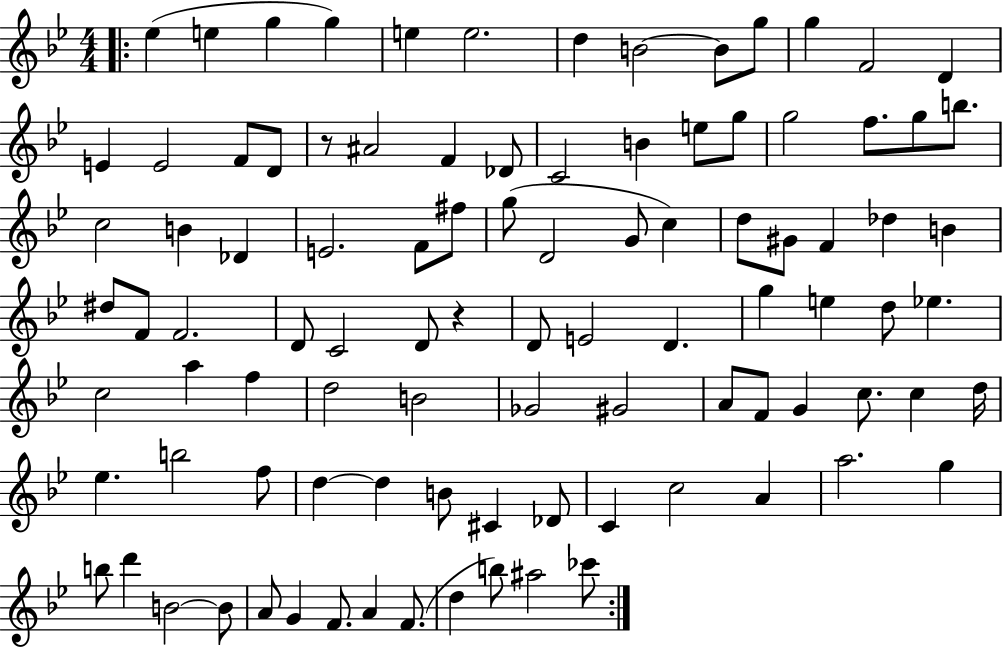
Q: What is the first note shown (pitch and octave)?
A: Eb5